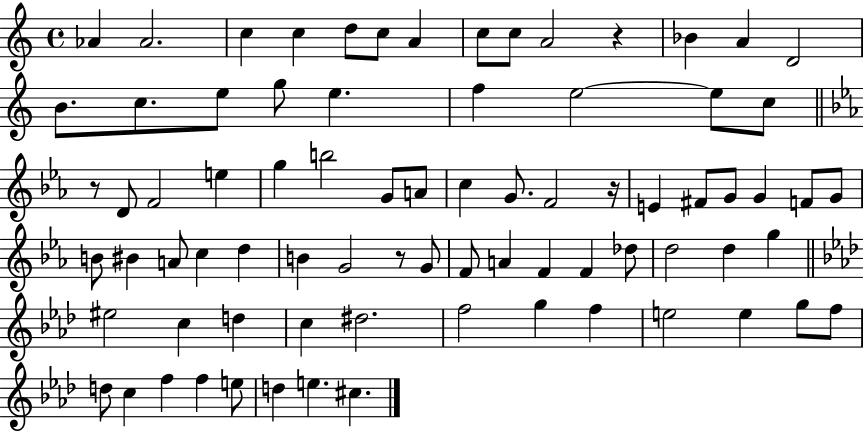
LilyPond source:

{
  \clef treble
  \time 4/4
  \defaultTimeSignature
  \key c \major
  aes'4 aes'2. | c''4 c''4 d''8 c''8 a'4 | c''8 c''8 a'2 r4 | bes'4 a'4 d'2 | \break b'8. c''8. e''8 g''8 e''4. | f''4 e''2~ e''8 c''8 | \bar "||" \break \key c \minor r8 d'8 f'2 e''4 | g''4 b''2 g'8 a'8 | c''4 g'8. f'2 r16 | e'4 fis'8 g'8 g'4 f'8 g'8 | \break b'8 bis'4 a'8 c''4 d''4 | b'4 g'2 r8 g'8 | f'8 a'4 f'4 f'4 des''8 | d''2 d''4 g''4 | \break \bar "||" \break \key aes \major eis''2 c''4 d''4 | c''4 dis''2. | f''2 g''4 f''4 | e''2 e''4 g''8 f''8 | \break d''8 c''4 f''4 f''4 e''8 | d''4 e''4. cis''4. | \bar "|."
}